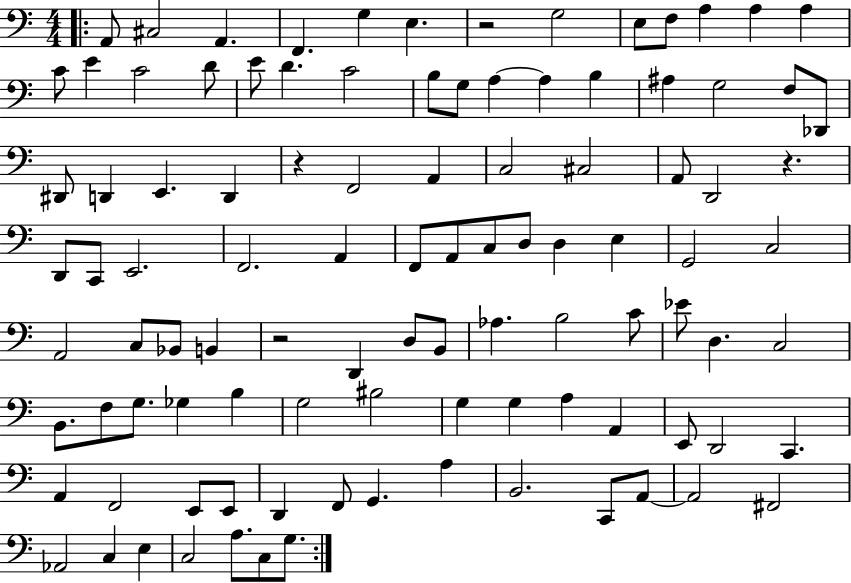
X:1
T:
M:4/4
L:1/8
K:C clef=bass
|: A,, ^C,4 A,,3 | F,,3 G,2 E,3 | z4 G,4 | E, F, A,2 A,2 A,2 |
C E2 C4 D | E D3 C4 | B, G, A,2- A,2 B,2 | ^A,2 G,4 F, _D,, |
^D,, =D,,2 E,,3 =D,,2 | z2 F,,4 A,,2 | C,4 ^C,4 | A,, D,,4 z3 |
D,, C,, E,,6 | F,,6 A,,2 | F,, A,, C, D, D,2 E,2 | G,,4 C,4 |
A,,4 C, _B,, =B,,2 | z4 D,,2 D, B,, | _A,3 B,4 C | _E D,3 C,4 |
B,,3/2 F, G,3/2 _G,2 B,2 | G,4 ^B,4 | G,2 G,2 A,2 A,,2 | E,, D,,4 C,,3 |
A,,2 F,,4 E,, E,, | D,,2 F,, G,,3 A,2 | B,,6 C,, A,,- | A,,4 ^F,,4 |
_A,,4 C,2 E,2 | C,4 A,3/2 C, G,3/2 :|